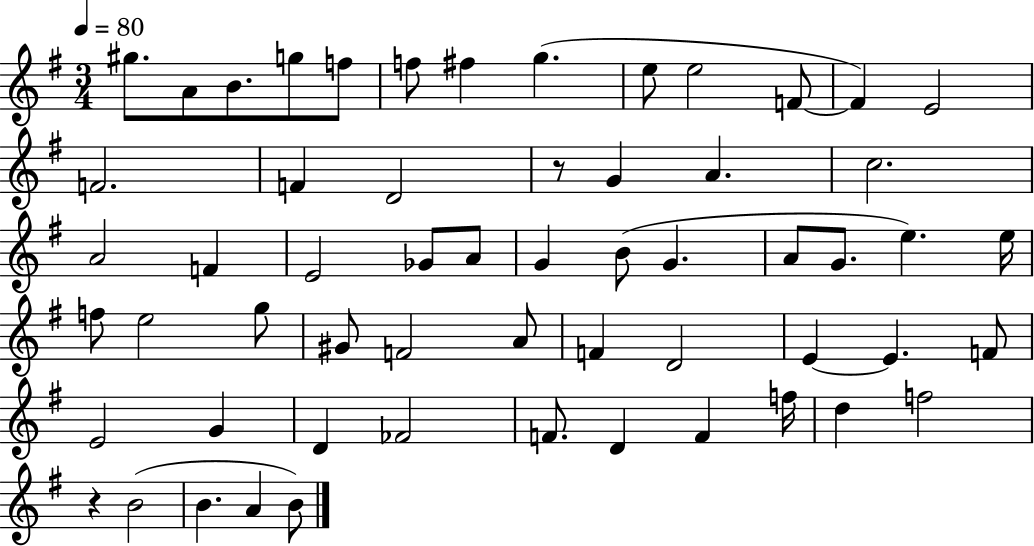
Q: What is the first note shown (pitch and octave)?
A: G#5